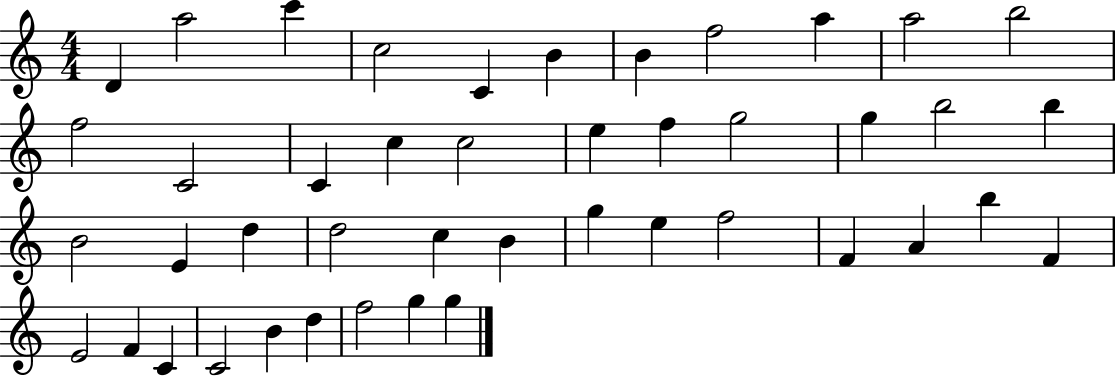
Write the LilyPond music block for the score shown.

{
  \clef treble
  \numericTimeSignature
  \time 4/4
  \key c \major
  d'4 a''2 c'''4 | c''2 c'4 b'4 | b'4 f''2 a''4 | a''2 b''2 | \break f''2 c'2 | c'4 c''4 c''2 | e''4 f''4 g''2 | g''4 b''2 b''4 | \break b'2 e'4 d''4 | d''2 c''4 b'4 | g''4 e''4 f''2 | f'4 a'4 b''4 f'4 | \break e'2 f'4 c'4 | c'2 b'4 d''4 | f''2 g''4 g''4 | \bar "|."
}